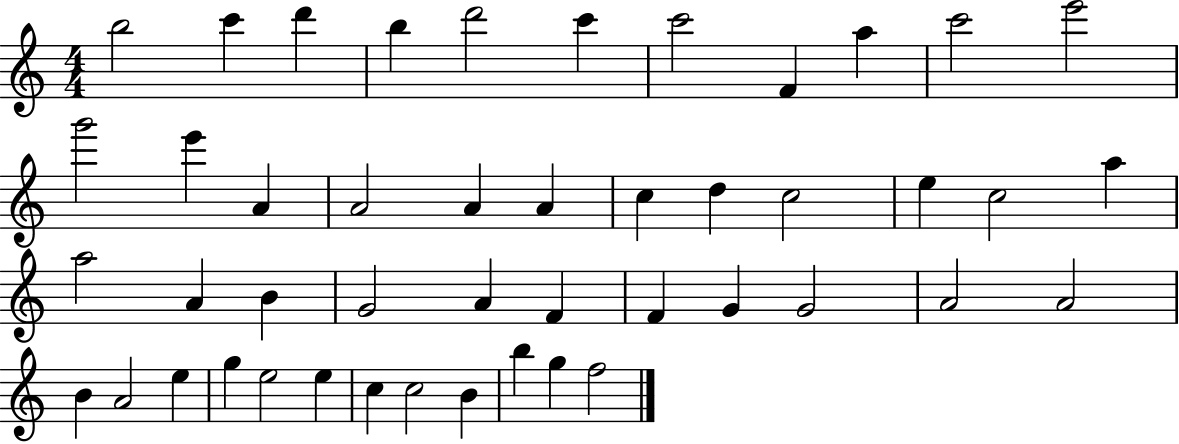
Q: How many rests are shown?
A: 0